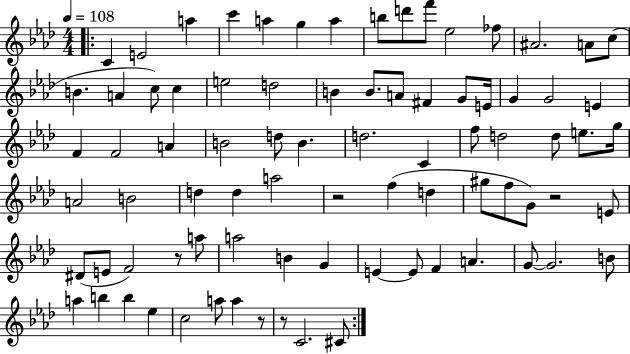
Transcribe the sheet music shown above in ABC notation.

X:1
T:
M:4/4
L:1/8
Q:1/4=108
K:Ab
|: C2 =E4 =a2 | c'2 =a2 g2 =a2 | =b =d' f' e4 _f | ^A6 =A (c |
=B3 =A2 c) c2 | =e4 =d4 | =B2 =B3/2 =A ^F2 G =E/2 | G2 G4 =E2 |
F2 F4 =A2 | =B4 =d =B3 | =d6 C2 | f =d4 =d =e3/2 g/2 |
=A4 =B4 | =d2 =d2 =a4 | z4 (f2 =d2 | ^g f =G) z4 =E |
(^D =E F4) z =a | =a4 =B2 G2 | =E2- =E F2 =A3 | G- G6 =B |
=a2 =b2 =b2 e2 | c4 =a =a2 z | z C6 ^C :|